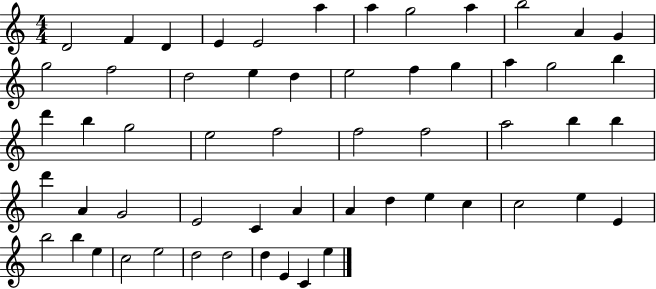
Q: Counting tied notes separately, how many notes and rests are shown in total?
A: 57